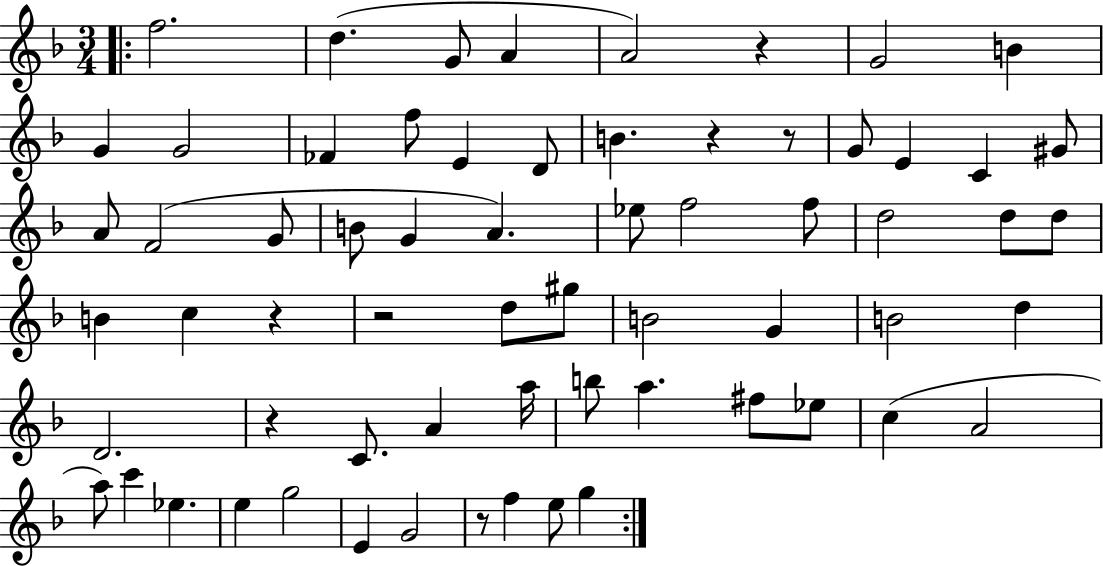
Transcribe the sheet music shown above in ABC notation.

X:1
T:
M:3/4
L:1/8
K:F
|: f6 | (d3 G A2 | A4) z2 | G4 =B2 |
G2 G4 | _F2 =f E2 D | =B3 z2 z | G E2 C2 ^G |
A (F4 G | =B G2 A3) | _e f4 f | d4 d d |
=B2 c2 z2 | z4 d ^g | =B4 G2 | =B4 d2 |
D6 | z2 C3/2 A2 a/2 | =b a3 ^f _e | (c2 A4 |
a) c'2 _e3 | e2 g4 | E2 G4 | z f2 e g2 :|